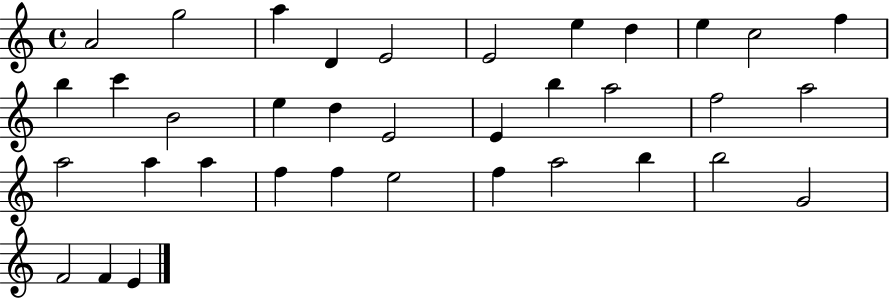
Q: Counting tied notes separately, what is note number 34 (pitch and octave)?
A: F4